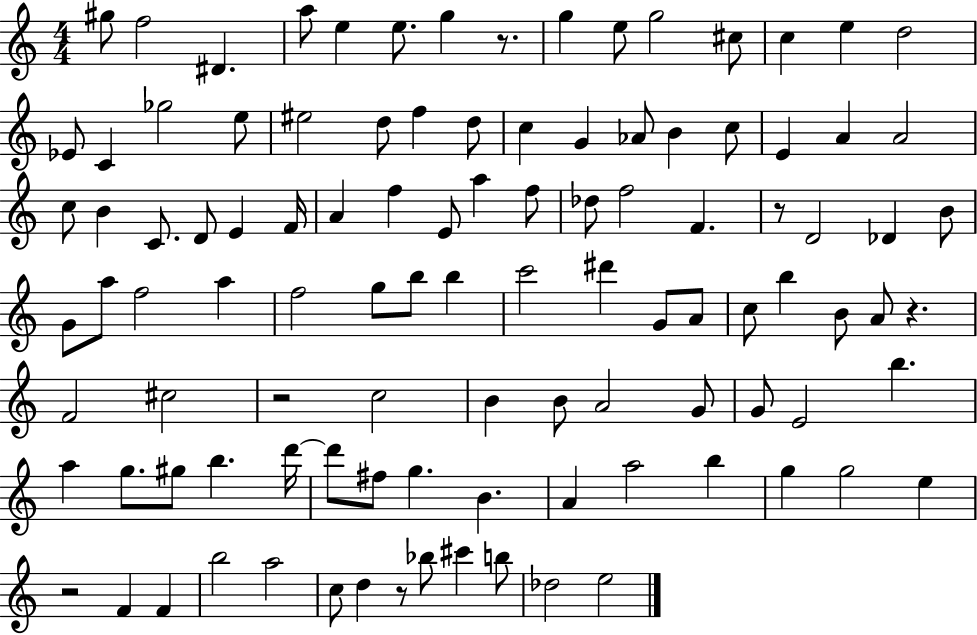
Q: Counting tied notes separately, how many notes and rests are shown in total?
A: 105